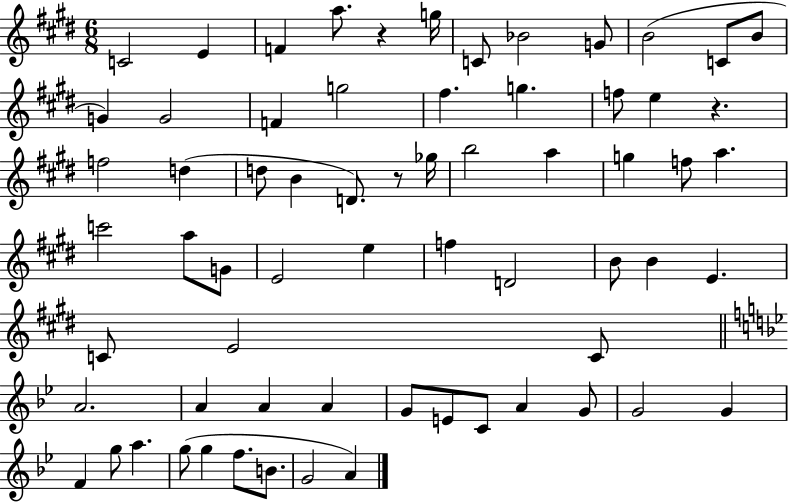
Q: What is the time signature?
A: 6/8